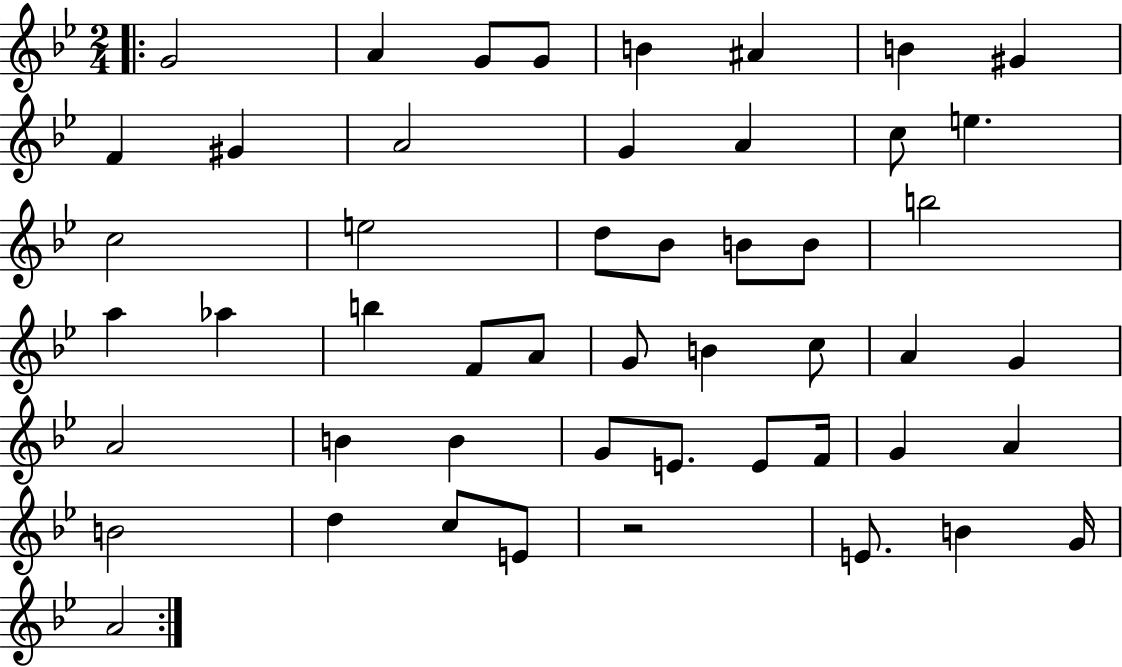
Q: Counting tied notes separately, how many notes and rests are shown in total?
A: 50